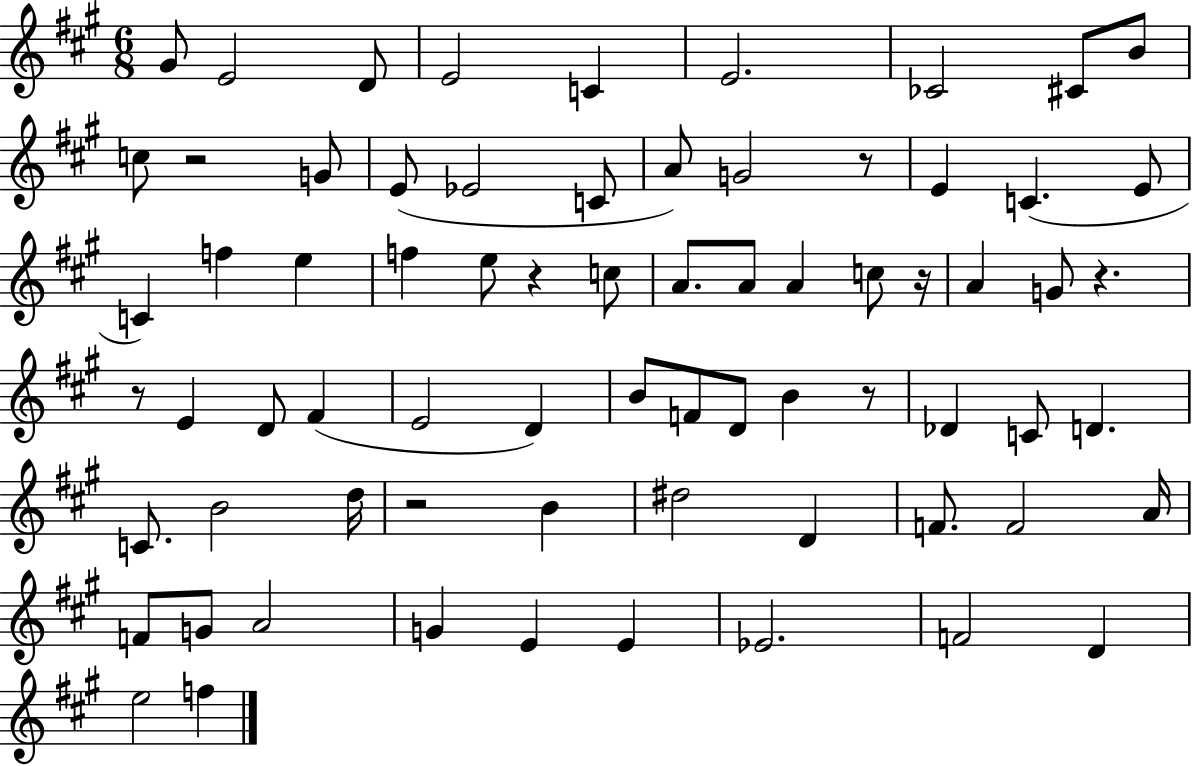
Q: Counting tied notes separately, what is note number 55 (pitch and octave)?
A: A4